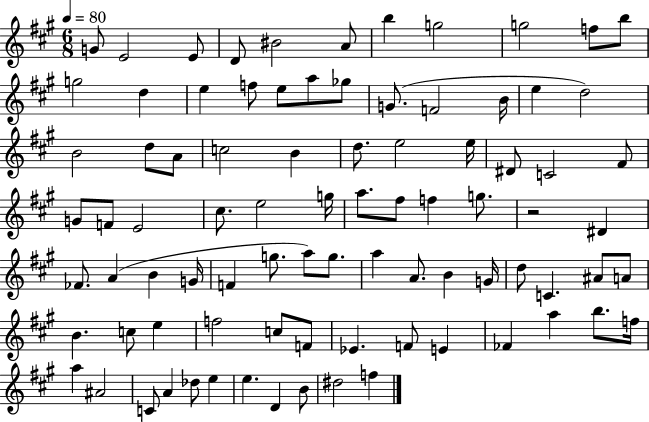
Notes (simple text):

G4/e E4/h E4/e D4/e B#4/h A4/e B5/q G5/h G5/h F5/e B5/e G5/h D5/q E5/q F5/e E5/e A5/e Gb5/e G4/e. F4/h B4/s E5/q D5/h B4/h D5/e A4/e C5/h B4/q D5/e. E5/h E5/s D#4/e C4/h F#4/e G4/e F4/e E4/h C#5/e. E5/h G5/s A5/e. F#5/e F5/q G5/e. R/h D#4/q Fb4/e. A4/q B4/q G4/s F4/q G5/e. A5/e G5/e. A5/q A4/e. B4/q G4/s D5/e C4/q. A#4/e A4/e B4/q. C5/e E5/q F5/h C5/e F4/e Eb4/q. F4/e E4/q Fb4/q A5/q B5/e. F5/s A5/q A#4/h C4/e A4/q Db5/e E5/q E5/q. D4/q B4/e D#5/h F5/q